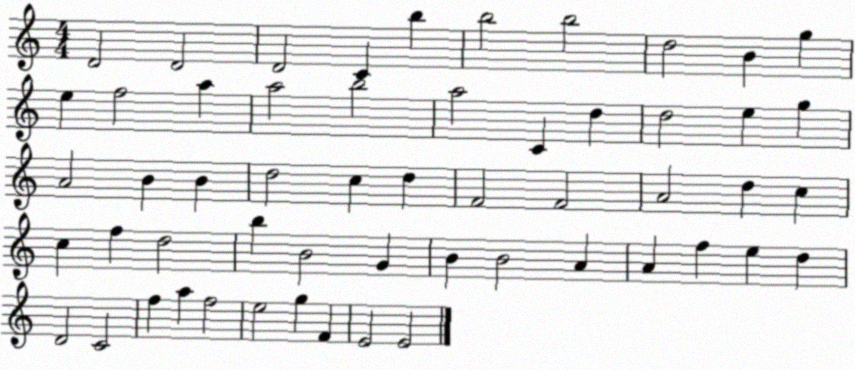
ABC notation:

X:1
T:
M:4/4
L:1/8
K:C
D4 D4 | D4 C2 b2 | b4 b4 | d4 B2 g2 |
e2 f4 a2 | a4 b4 | a4 C2 d2 | d4 e2 g2 |
A4 B2 B2 | d4 c2 d2 | F4 F4 | A4 d2 c2 |
c2 f2 d4 | b2 B4 G2 | B2 B4 A2 | A2 f2 e2 d2 |
D4 C4 | f2 a2 f4 | e4 g2 F2 | E4 E4 |]